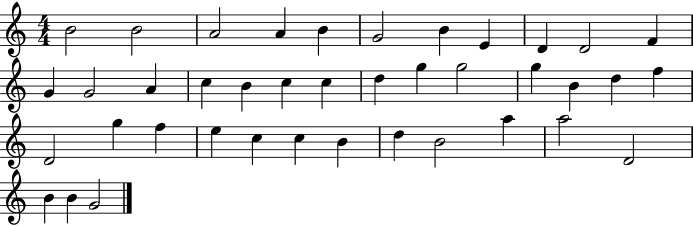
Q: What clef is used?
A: treble